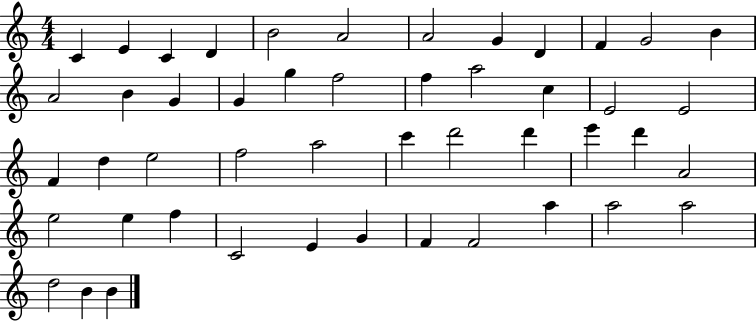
C4/q E4/q C4/q D4/q B4/h A4/h A4/h G4/q D4/q F4/q G4/h B4/q A4/h B4/q G4/q G4/q G5/q F5/h F5/q A5/h C5/q E4/h E4/h F4/q D5/q E5/h F5/h A5/h C6/q D6/h D6/q E6/q D6/q A4/h E5/h E5/q F5/q C4/h E4/q G4/q F4/q F4/h A5/q A5/h A5/h D5/h B4/q B4/q